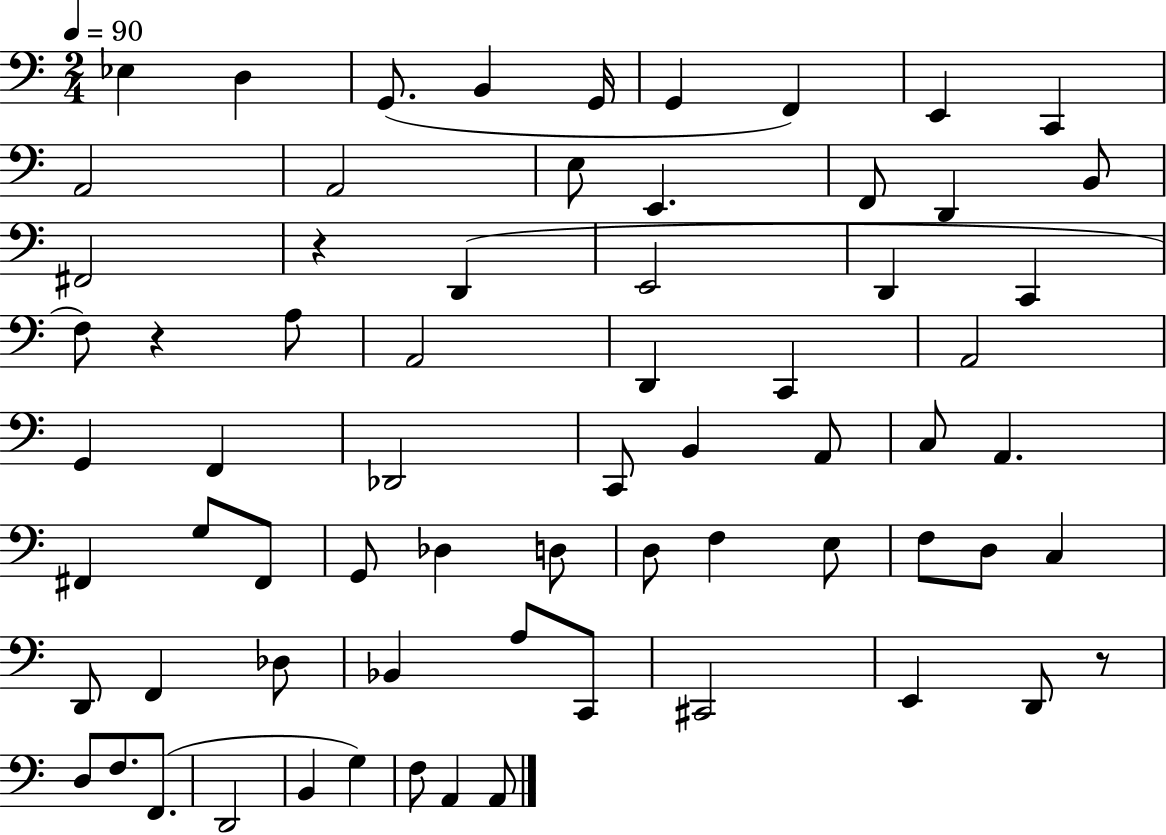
{
  \clef bass
  \numericTimeSignature
  \time 2/4
  \key c \major
  \tempo 4 = 90
  ees4 d4 | g,8.( b,4 g,16 | g,4 f,4) | e,4 c,4 | \break a,2 | a,2 | e8 e,4. | f,8 d,4 b,8 | \break fis,2 | r4 d,4( | e,2 | d,4 c,4 | \break f8) r4 a8 | a,2 | d,4 c,4 | a,2 | \break g,4 f,4 | des,2 | c,8 b,4 a,8 | c8 a,4. | \break fis,4 g8 fis,8 | g,8 des4 d8 | d8 f4 e8 | f8 d8 c4 | \break d,8 f,4 des8 | bes,4 a8 c,8 | cis,2 | e,4 d,8 r8 | \break d8 f8. f,8.( | d,2 | b,4 g4) | f8 a,4 a,8 | \break \bar "|."
}